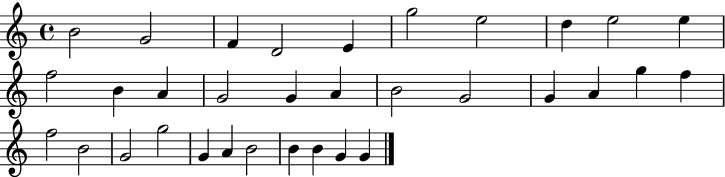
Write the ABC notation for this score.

X:1
T:
M:C
L:1/8
K:C
B4 G4 | F2 D4 E2 | g4 e4 | d2 e4 e2 |
f4 B2 A2 | G4 G2 A2 | B4 G4 | G2 A2 g2 f2 |
f4 B4 | G4 g4 | G2 A2 B4 | B2 B2 G2 G2 |]